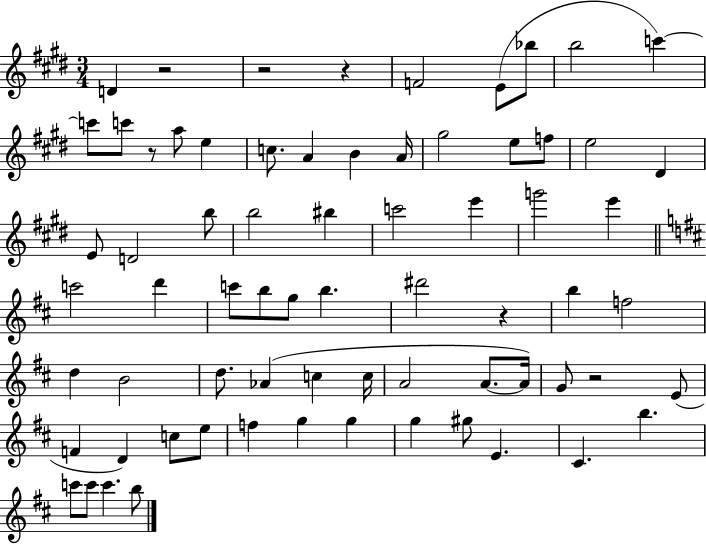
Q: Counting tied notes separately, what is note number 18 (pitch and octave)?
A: E5